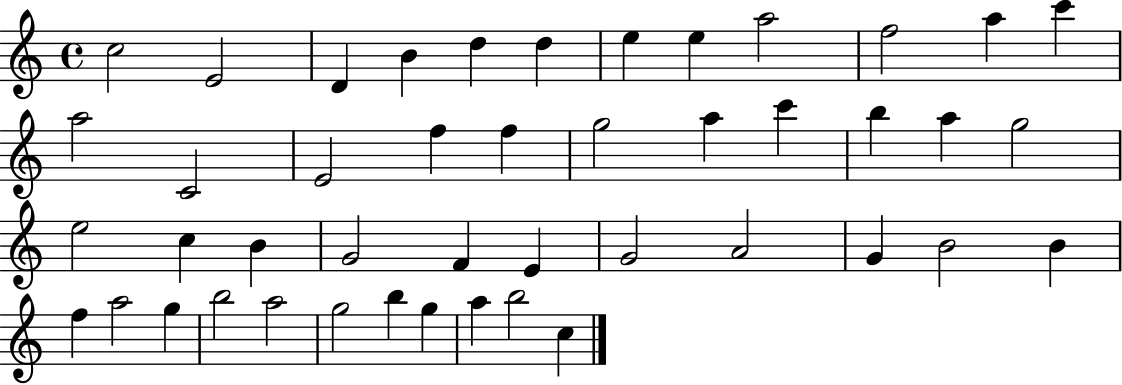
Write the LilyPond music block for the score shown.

{
  \clef treble
  \time 4/4
  \defaultTimeSignature
  \key c \major
  c''2 e'2 | d'4 b'4 d''4 d''4 | e''4 e''4 a''2 | f''2 a''4 c'''4 | \break a''2 c'2 | e'2 f''4 f''4 | g''2 a''4 c'''4 | b''4 a''4 g''2 | \break e''2 c''4 b'4 | g'2 f'4 e'4 | g'2 a'2 | g'4 b'2 b'4 | \break f''4 a''2 g''4 | b''2 a''2 | g''2 b''4 g''4 | a''4 b''2 c''4 | \break \bar "|."
}